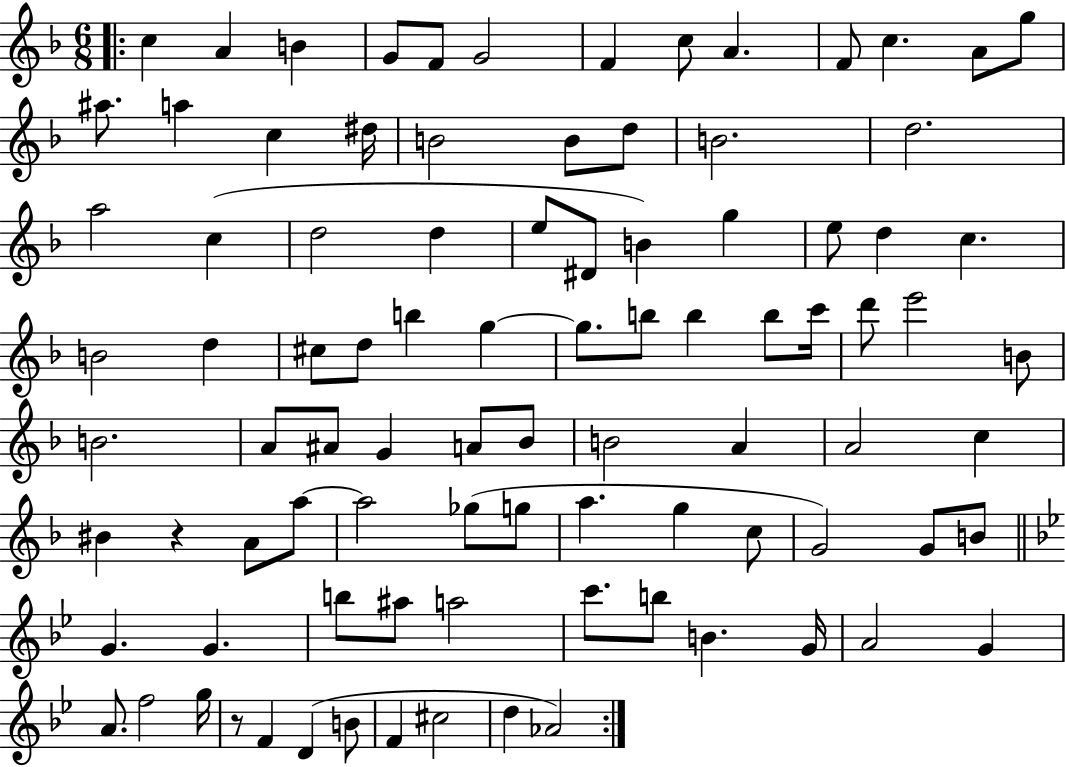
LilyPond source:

{
  \clef treble
  \numericTimeSignature
  \time 6/8
  \key f \major
  \repeat volta 2 { \bar ".|:" c''4 a'4 b'4 | g'8 f'8 g'2 | f'4 c''8 a'4. | f'8 c''4. a'8 g''8 | \break ais''8. a''4 c''4 dis''16 | b'2 b'8 d''8 | b'2. | d''2. | \break a''2 c''4( | d''2 d''4 | e''8 dis'8 b'4) g''4 | e''8 d''4 c''4. | \break b'2 d''4 | cis''8 d''8 b''4 g''4~ | g''8. b''8 b''4 b''8 c'''16 | d'''8 e'''2 b'8 | \break b'2. | a'8 ais'8 g'4 a'8 bes'8 | b'2 a'4 | a'2 c''4 | \break bis'4 r4 a'8 a''8~ | a''2 ges''8( g''8 | a''4. g''4 c''8 | g'2) g'8 b'8 | \break \bar "||" \break \key g \minor g'4. g'4. | b''8 ais''8 a''2 | c'''8. b''8 b'4. g'16 | a'2 g'4 | \break a'8. f''2 g''16 | r8 f'4 d'4( b'8 | f'4 cis''2 | d''4 aes'2) | \break }
}